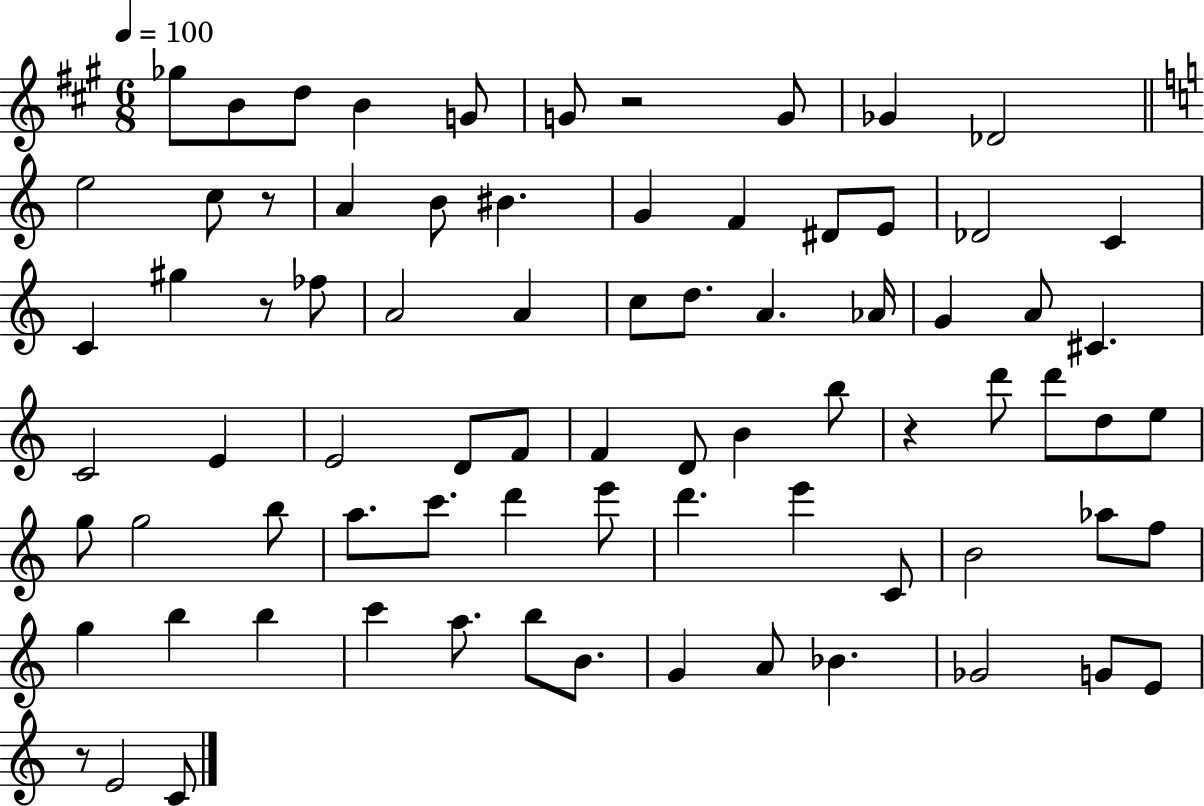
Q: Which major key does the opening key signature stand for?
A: A major